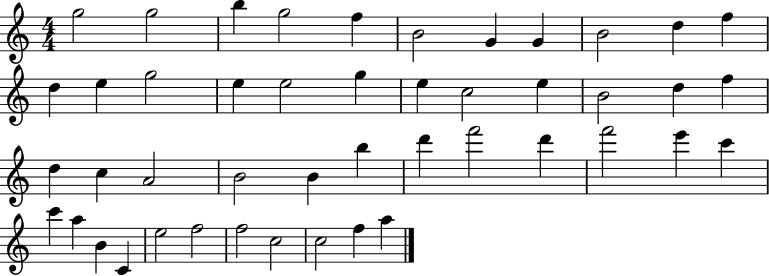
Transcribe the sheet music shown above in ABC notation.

X:1
T:
M:4/4
L:1/8
K:C
g4 g4 | b2 g4 f2 | B4 G2 G2 | B4 d2 f2 |
d2 e2 g4 | e2 e4 g2 | e2 c4 e2 | B4 d2 f2 |
d2 c2 A4 | B4 B2 b2 | d'2 f'4 d'2 | f'4 e'2 c'2 |
c'2 a2 B2 C2 | e4 f4 | f4 c4 | c4 f2 a2 |]